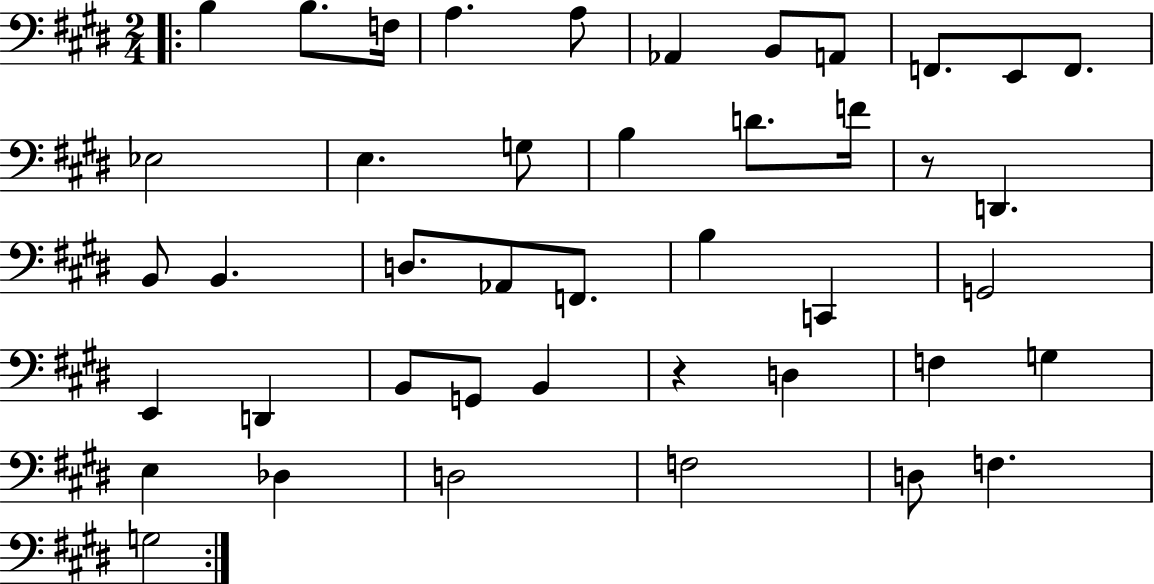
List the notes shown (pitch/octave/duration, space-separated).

B3/q B3/e. F3/s A3/q. A3/e Ab2/q B2/e A2/e F2/e. E2/e F2/e. Eb3/h E3/q. G3/e B3/q D4/e. F4/s R/e D2/q. B2/e B2/q. D3/e. Ab2/e F2/e. B3/q C2/q G2/h E2/q D2/q B2/e G2/e B2/q R/q D3/q F3/q G3/q E3/q Db3/q D3/h F3/h D3/e F3/q. G3/h